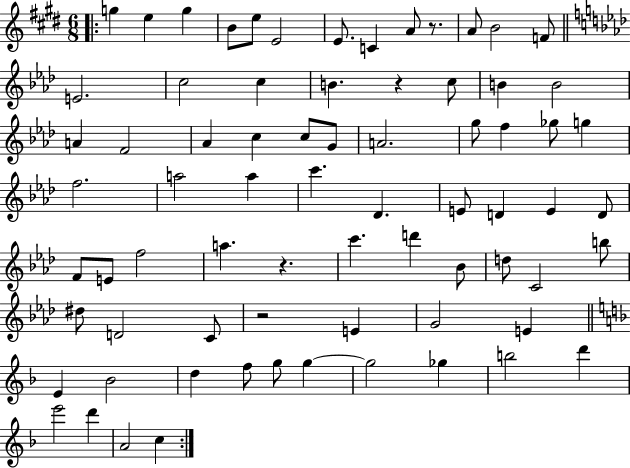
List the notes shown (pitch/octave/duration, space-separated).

G5/q E5/q G5/q B4/e E5/e E4/h E4/e. C4/q A4/e R/e. A4/e B4/h F4/e E4/h. C5/h C5/q B4/q. R/q C5/e B4/q B4/h A4/q F4/h Ab4/q C5/q C5/e G4/e A4/h. G5/e F5/q Gb5/e G5/q F5/h. A5/h A5/q C6/q. Db4/q. E4/e D4/q E4/q D4/e F4/e E4/e F5/h A5/q. R/q. C6/q. D6/q Bb4/e D5/e C4/h B5/e D#5/e D4/h C4/e R/h E4/q G4/h E4/q E4/q Bb4/h D5/q F5/e G5/e G5/q G5/h Gb5/q B5/h D6/q E6/h D6/q A4/h C5/q